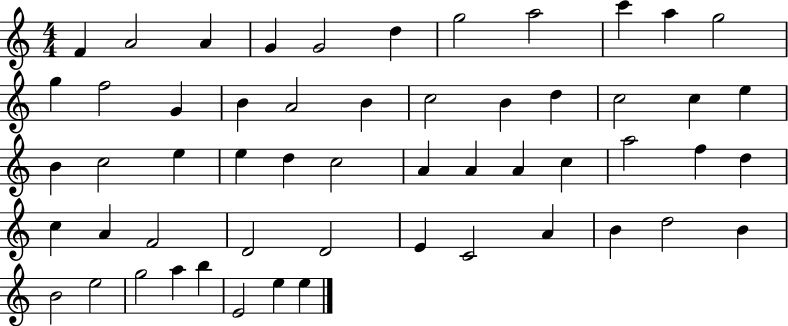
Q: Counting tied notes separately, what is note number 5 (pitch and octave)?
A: G4